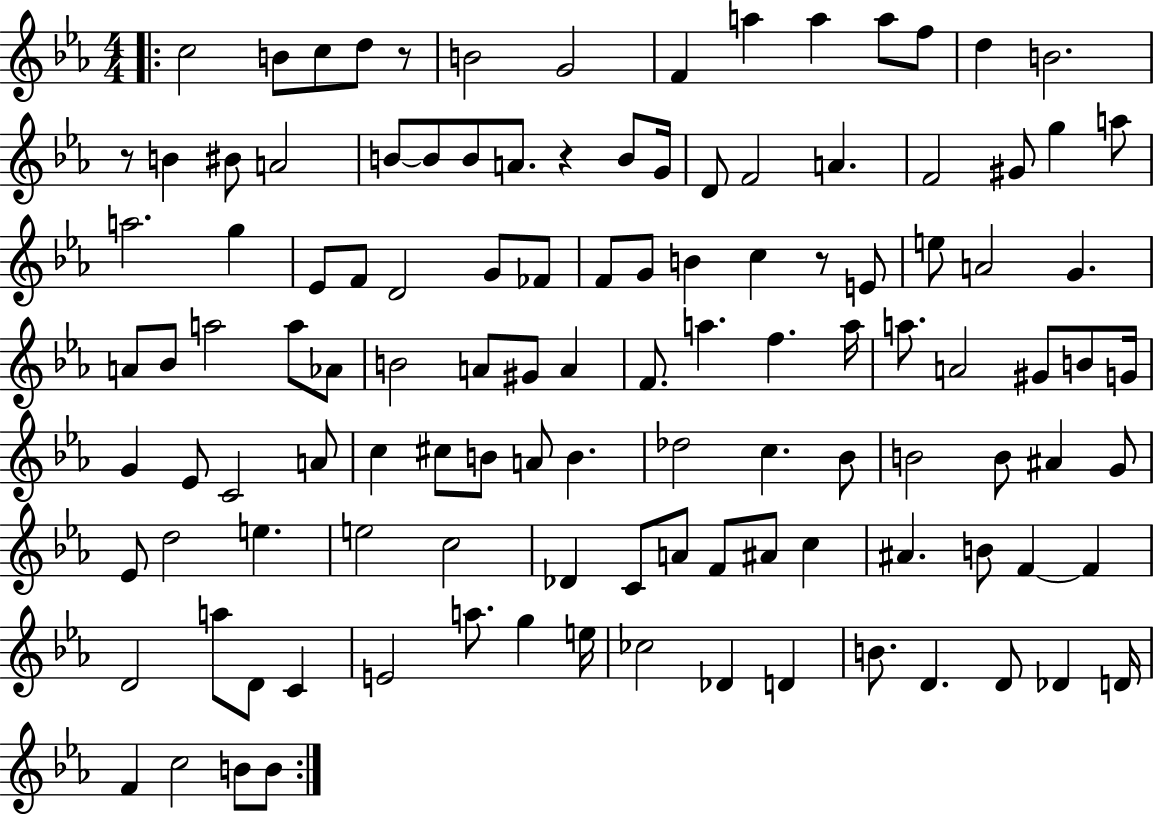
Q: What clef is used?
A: treble